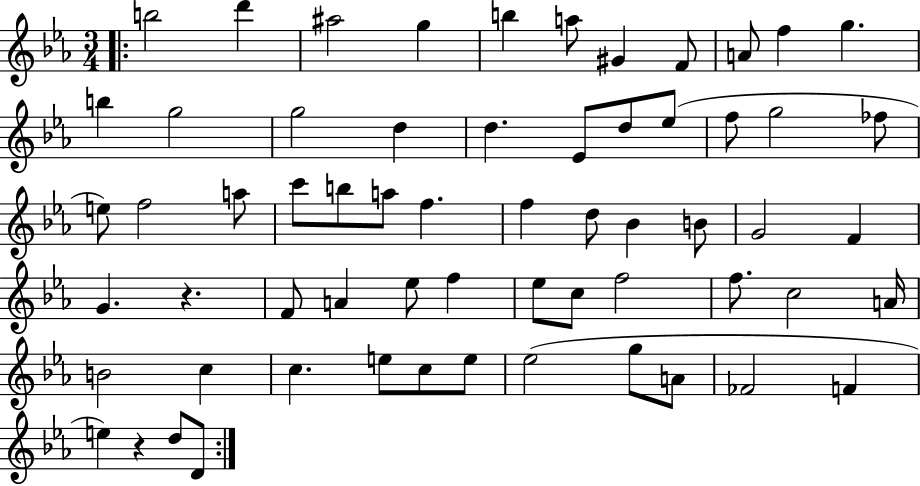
X:1
T:
M:3/4
L:1/8
K:Eb
|: =b4 d'2 | ^a4 g2 | =b2 =a ^G2 F | =A f2 g3 |
=b2 g4 | g4 d2 | d3 E d (e | f g4 _f |
=e) f4 =a | c' =b =a f3 | f2 d B2 =B | G4 F2 |
G3 z3 | F =A2 e f2 | e c f4 | f3/2 c4 =A/2 |
=B4 c2 | c3 =e c =e | (e4 g =A | _F4 =F2 |
=e2) z2 d D :|